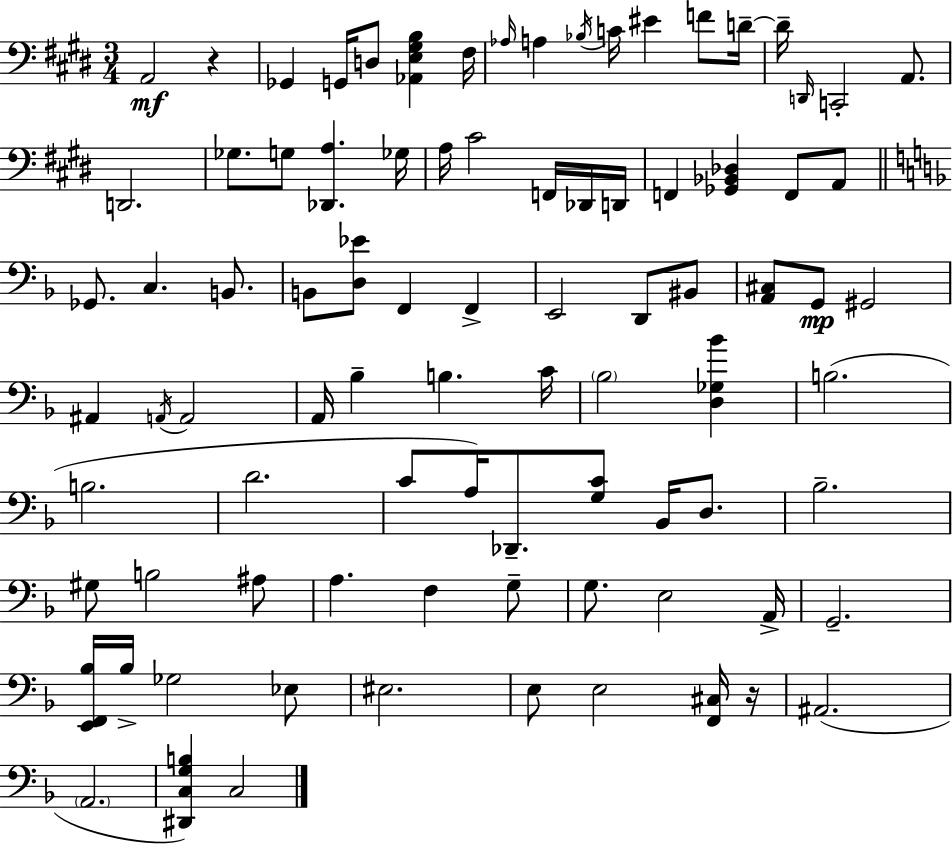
A2/h R/q Gb2/q G2/s D3/e [Ab2,E3,G#3,B3]/q F#3/s {Ab3/s} A3/q {Bb3/s} C4/s E#4/q F4/e D4/s D4/s {D2/s} C2/h A2/e. D2/h. Gb3/e. G3/e [Db2,A3]/q. Gb3/s A3/s C#4/h F2/s Db2/s D2/s F2/q [Gb2,Bb2,Db3]/q F2/e A2/e Gb2/e. C3/q. B2/e. B2/e [D3,Eb4]/e F2/q F2/q E2/h D2/e B#2/e [A2,C#3]/e G2/e G#2/h A#2/q {A2/s} A2/h A2/s Bb3/q B3/q. C4/s Bb3/h [D3,Gb3,Bb4]/q B3/h. B3/h. D4/h. C4/e A3/s Db2/e. [G3,C4]/e Bb2/s D3/e. Bb3/h. G#3/e B3/h A#3/e A3/q. F3/q G3/e G3/e. E3/h A2/s G2/h. [E2,F2,Bb3]/s Bb3/s Gb3/h Eb3/e E#3/h. E3/e E3/h [F2,C#3]/s R/s A#2/h. A2/h. [D#2,C3,G3,B3]/q C3/h